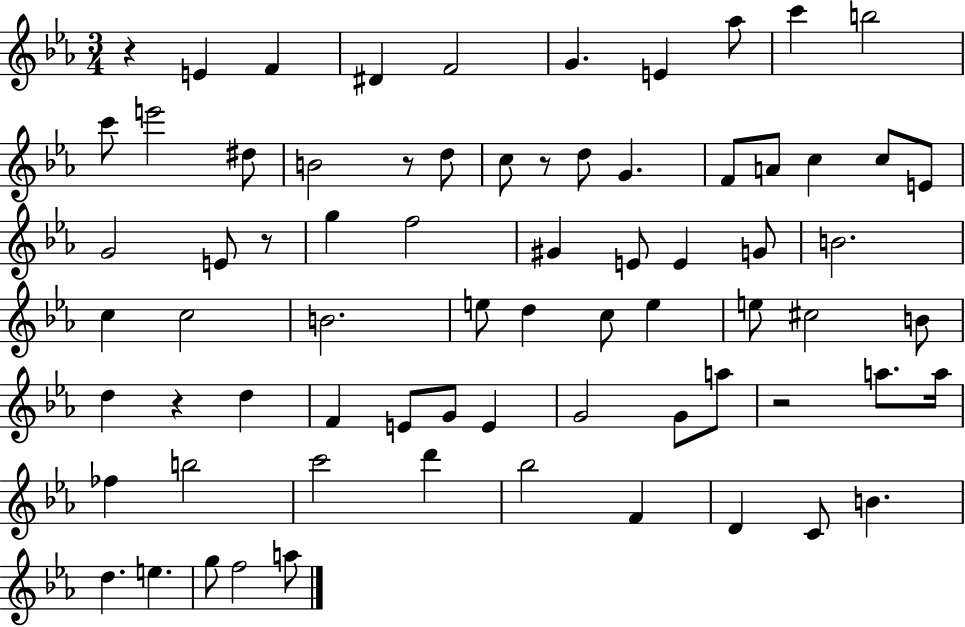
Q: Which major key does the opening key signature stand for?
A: Eb major